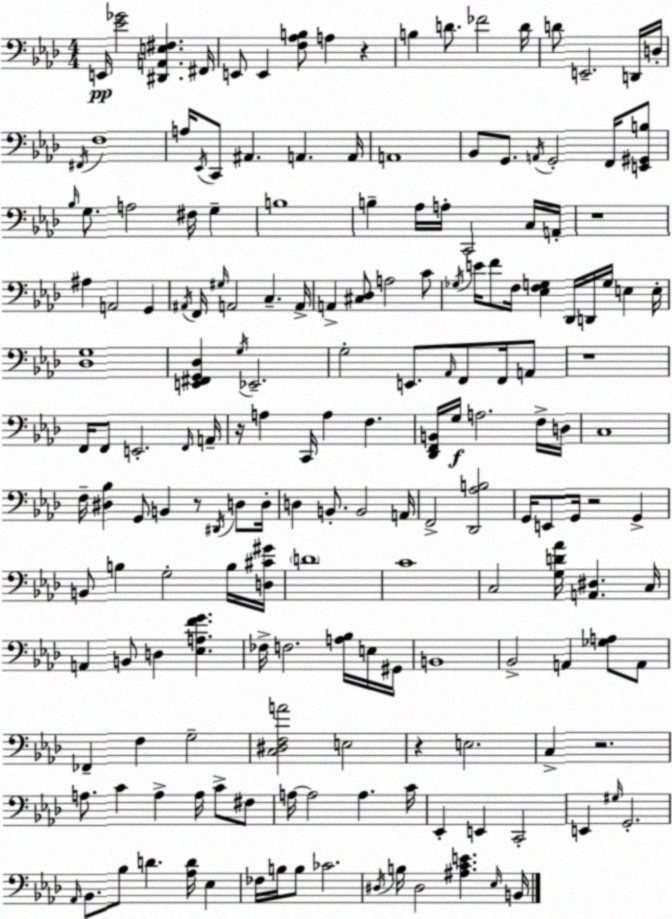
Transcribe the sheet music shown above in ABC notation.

X:1
T:
M:4/4
L:1/8
K:Fm clef=bass
!pp!=E,,/2 [_E_G]4 [^D,,=A,,=E,^F,]3 ^F,,/2 | =E,, =E,,2 [F,A,=B,] =A,2 z2 | =B,2 =D3/2 _F4 =D/2 | =D !tenuto!=E,,6 =D,,/2 .=D,/2 |
{/^F,,/2} =F,8 | =A,/2 {/E,,/2} C,, ^A,,3 =A,,3 =A,,/2 | =A,,8 | B,, G,,3/2 {/=A,,/2} .G,,4 F,,/2 [=E,,^G,,=B,] |
{B,/2} G,3/2 =A,4 ^F,/2 !tenuto!G,2 | =B,8 | !tenuto!=B,2 A,/2 .=A,/2 C,,4 C,/2 .=A,,/2 | z8 |
^A,2 =A,,4 G,,2 | {/^A,,/2} F,,/2 {^G,/2} =A,,4 !tenuto!C,3 !accent!=A,,/2 | !accent!=A,,2 [^C,D,] =A,4 =C | {/_G,/2} =E/2 F F,/2 [_E,F,=G,]2 D,,/2 =D,,/2 =G,/2 =E,2 .=E,/2 |
[D,G,]8 | [=E,,^F,,G,,D,]2 {/G,/2} !tenuto!_E,,6 | .G,4 =E,,3/2 {A,,/2} F,, F,,/2 =A,, | z8 |
F,,/2 F,, .=E,,6 {F,,/2} !tenuto!=A,,/2 | z/2 =A,2 C,,/2 =A,2 F,3 | [D,,F,,=B,,]/2 !f!G,/2 =A,6 !accent!F,/2 =D,/2 | C,8 |
!tenuto!F,/2 [^D,B,]2 G,, =B,,2 z {/^D,,/2} =D, .=D,/2 | =D,2 .=B,,3/2 =B,,4 =A,,/2 | !accent!F,,4 [D,,A,=B,]4 | G,,/2 =E,, G,,/2 z4 !accent!G,,2 |
=B,, =B,2 .G,4 =B,/2 [=D,^C^G]/2 | =D8 | C8 | C,4 [G,=DA]/2 [=A,,^D,]3 C,/2 |
=A,,2 =B,, =D,2 [E,=A,FG]3 | !accent!_F,/2 =F,6 [=A,B,]/2 =E,/2 ^G,,/2 | =B,,8 | !accent!B,,4 =A,,2 [_G,=A,] =A,, |
!tenuto!_F,,2 =F,2 !tenuto!G,4 | [C,^D,F,=A]4 =E,4 | z2 =E,6 | !accent!C,2 z6 |
=A,3/2 C2 !accent!=A,2 =A,/2 !accent!C ^F, | =A,/2- =A,4 =A,3 C/2 | .E,,2 =E,,2 .C,,4 | =E,,2 {^G,/2} .=G,,6 |
{A,,/2} B,,3/2 B, =D3 [A,=D]/2 E,2 | _F,/2 =B,/2 =B, _C6 | {/^D,/2} =B,/2 ^D,4 [^A,C=E]3 {_E,/2} =B,,/2 |]